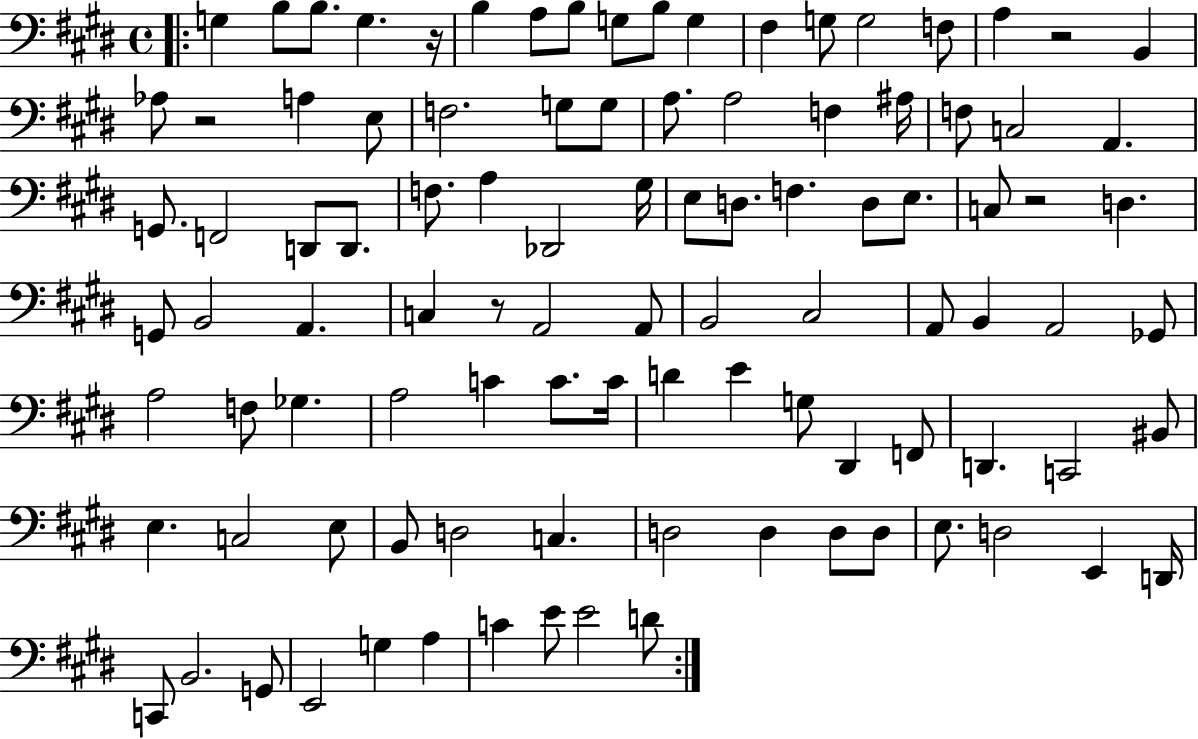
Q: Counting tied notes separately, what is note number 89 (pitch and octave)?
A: E2